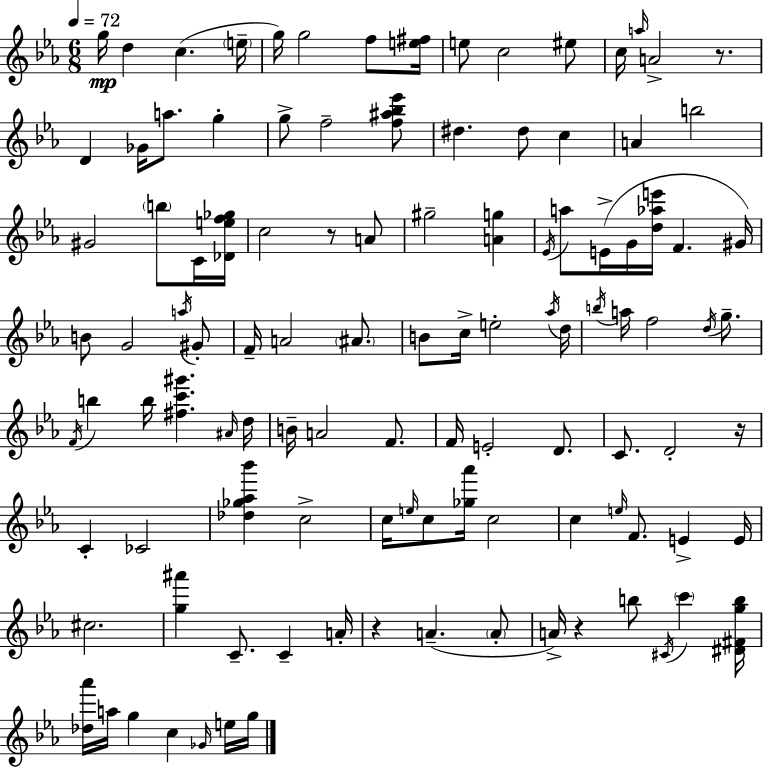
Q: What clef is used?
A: treble